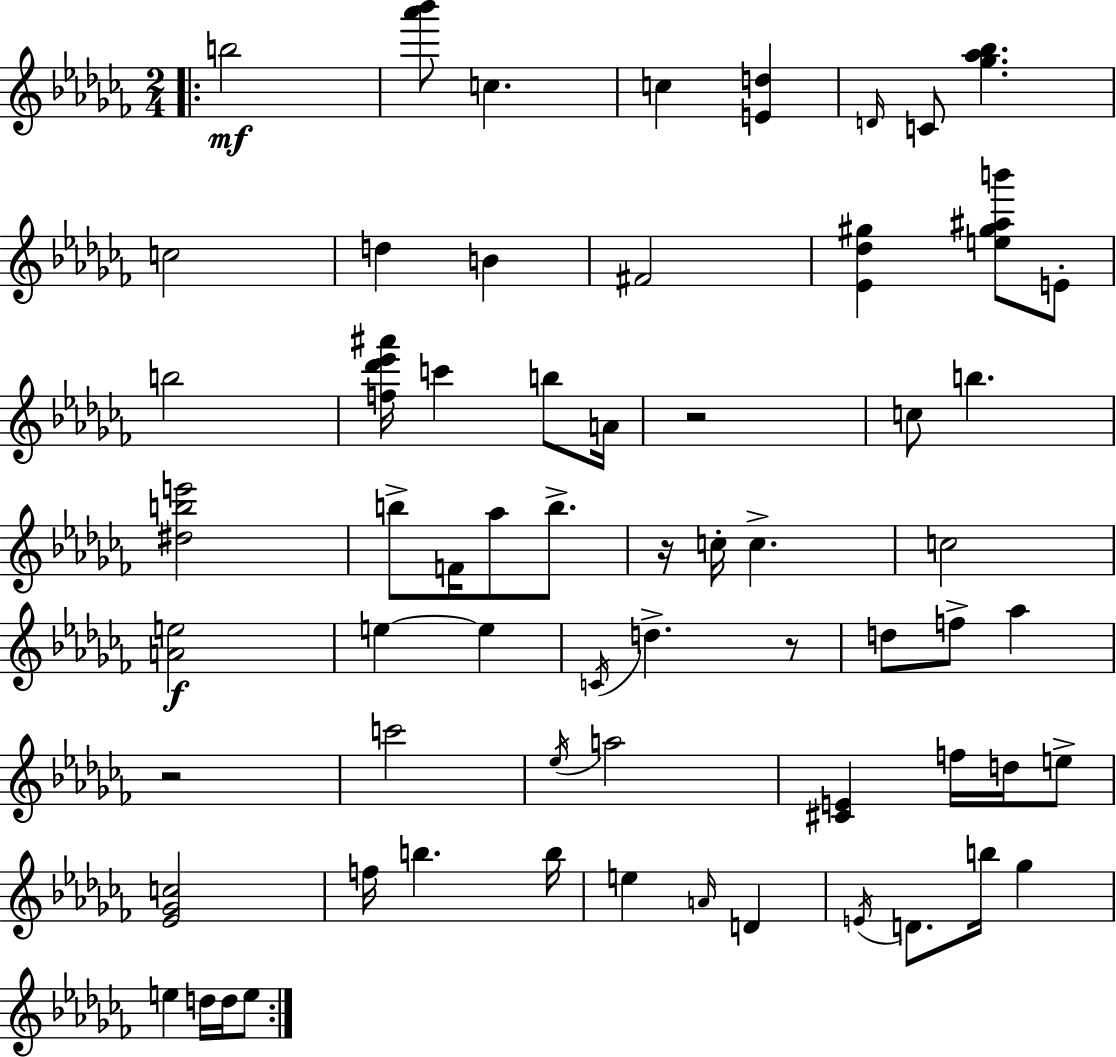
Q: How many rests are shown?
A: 4